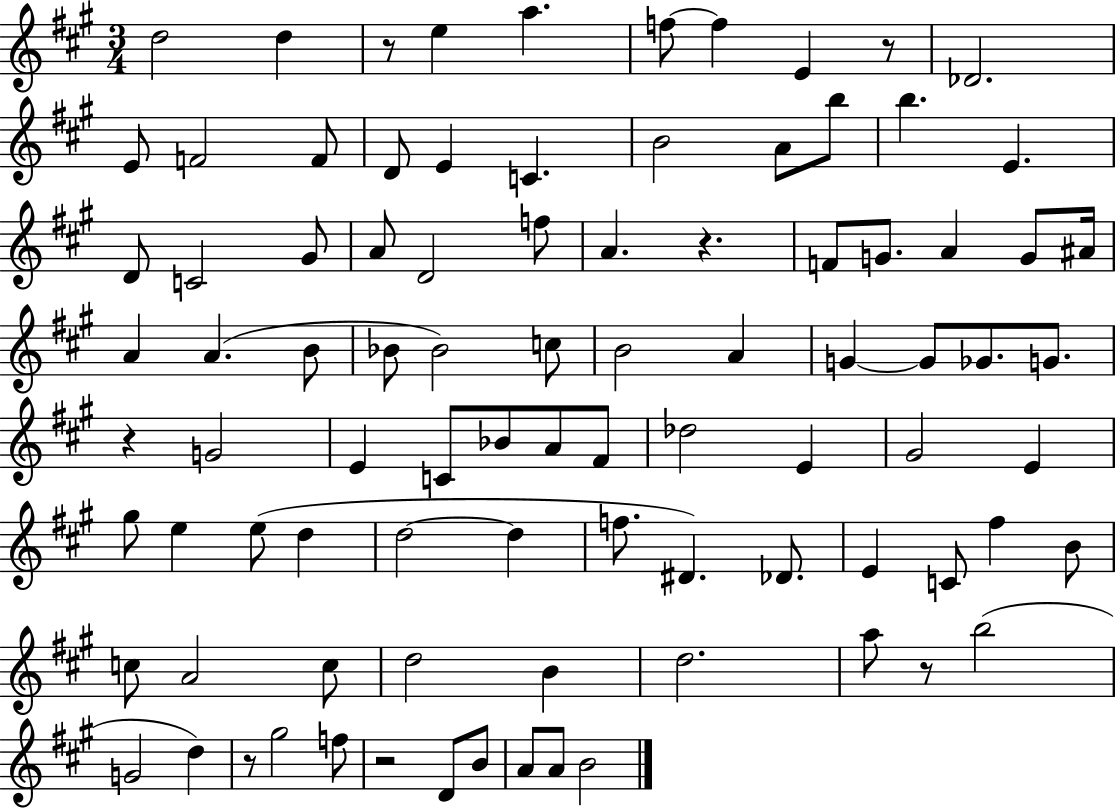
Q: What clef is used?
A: treble